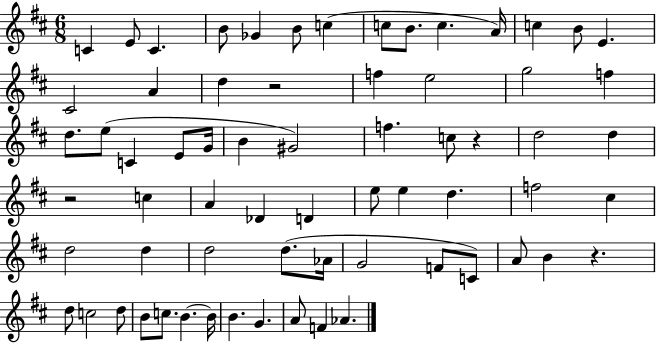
C4/q E4/e C4/q. B4/e Gb4/q B4/e C5/q C5/e B4/e. C5/q. A4/s C5/q B4/e E4/q. C#4/h A4/q D5/q R/h F5/q E5/h G5/h F5/q D5/e. E5/e C4/q E4/e G4/s B4/q G#4/h F5/q. C5/e R/q D5/h D5/q R/h C5/q A4/q Db4/q D4/q E5/e E5/q D5/q. F5/h C#5/q D5/h D5/q D5/h D5/e. Ab4/s G4/h F4/e C4/e A4/e B4/q R/q. D5/e C5/h D5/e B4/e C5/e. B4/q. B4/s B4/q. G4/q. A4/e F4/q Ab4/q.